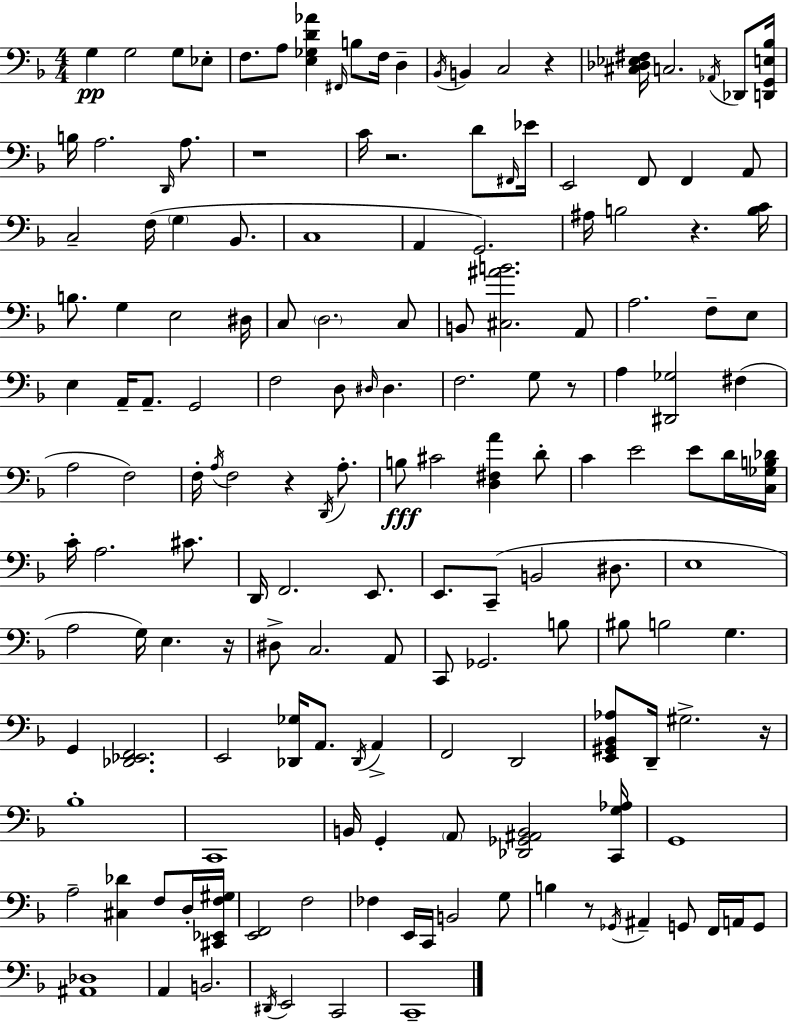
G3/q G3/h G3/e Eb3/e F3/e. A3/e [E3,Gb3,D4,Ab4]/q {F#2/s} B3/e F3/s D3/q {Bb2/s} B2/q C3/h R/q [C#3,Db3,Eb3,F#3]/s C3/h. {Ab2/s} Db2/e [D2,G2,E3,Bb3]/s B3/s A3/h. {D2/s} A3/e. R/w C4/s R/h. D4/e {F#2/s} Eb4/s E2/h F2/e F2/q A2/e C3/h F3/s G3/q Bb2/e. C3/w A2/q G2/h. A#3/s B3/h R/q. [B3,C4]/s B3/e. G3/q E3/h D#3/s C3/e D3/h. C3/e B2/e [C#3,A#4,B4]/h. A2/e A3/h. F3/e E3/e E3/q A2/s A2/e. G2/h F3/h D3/e {D#3/s} D#3/q. F3/h. G3/e R/e A3/q [D#2,Gb3]/h F#3/q A3/h F3/h F3/s {A3/s} F3/h R/q {D2/s} A3/e. B3/e C#4/h [D3,F#3,A4]/q D4/e C4/q E4/h E4/e D4/s [C3,Gb3,B3,Db4]/s C4/s A3/h. C#4/e. D2/s F2/h. E2/e. E2/e. C2/e B2/h D#3/e. E3/w A3/h G3/s E3/q. R/s D#3/e C3/h. A2/e C2/e Gb2/h. B3/e B#3/e B3/h G3/q. G2/q [Db2,Eb2,F2]/h. E2/h [Db2,Gb3]/s A2/e. {Db2/s} A2/q F2/h D2/h [E2,G#2,Bb2,Ab3]/e D2/s G#3/h. R/s Bb3/w C2/w B2/s G2/q A2/e [Db2,Gb2,A#2,B2]/h [C2,G3,Ab3]/s G2/w A3/h [C#3,Db4]/q F3/e D3/s [C#2,Eb2,F3,G#3]/s [E2,F2]/h F3/h Fb3/q E2/s C2/s B2/h G3/e B3/q R/e {Gb2/s} A#2/q G2/e F2/s A2/s G2/e [A#2,Db3]/w A2/q B2/h. {D#2/s} E2/h C2/h C2/w